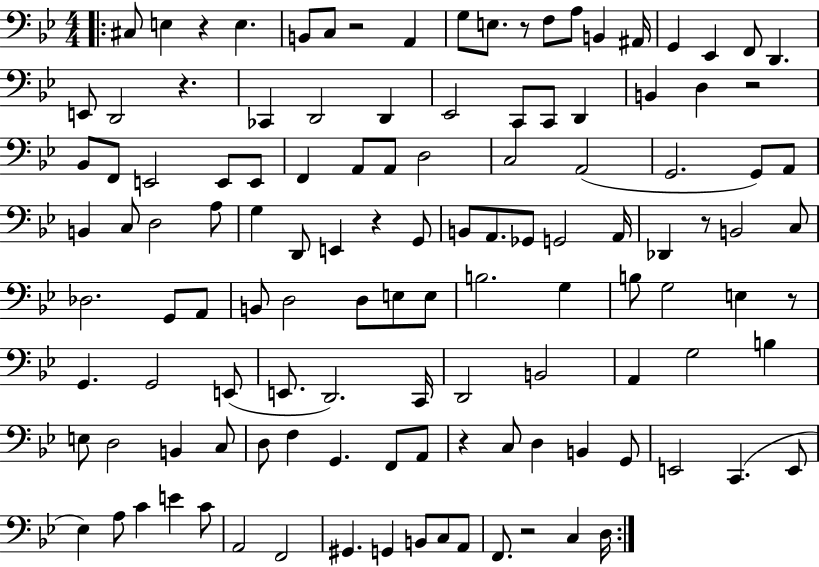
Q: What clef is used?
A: bass